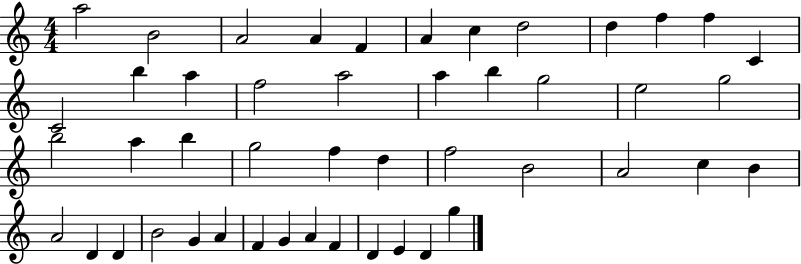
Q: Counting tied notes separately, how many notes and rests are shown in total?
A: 47